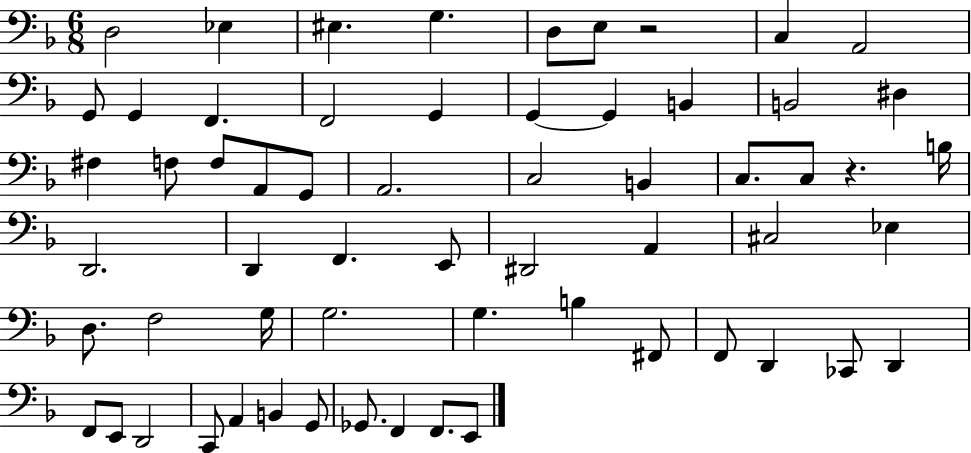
X:1
T:
M:6/8
L:1/8
K:F clef=bass
D,4 _E,2 | ^E,3 G,3 | D, E, z4 | C,2 A,,4 |
G,, G,,2 F,,3 | F,,4 G,,2 | G,,2- G,,2 =B,,2 | =B,,4 ^D,2 |
^F,2 =F, =F, A,, G,, | A,,6 | C,4 =B,,2 | C,3/2 C, z3 =B,/2 |
D,,6 | D,,2 F,,3 E,, | ^D,,4 A,,2 | ^C,4 _E,2 |
D,3/2 F,4 G,/2 | G,6 | G,3 =B,2 ^F,, | F,, D,,2 _C,, D,,2 |
F,, E,, D,,4 | C,, A,,2 =B,,2 G,, | _G,,3/2 F,,2 F,,3/2 E,, |]